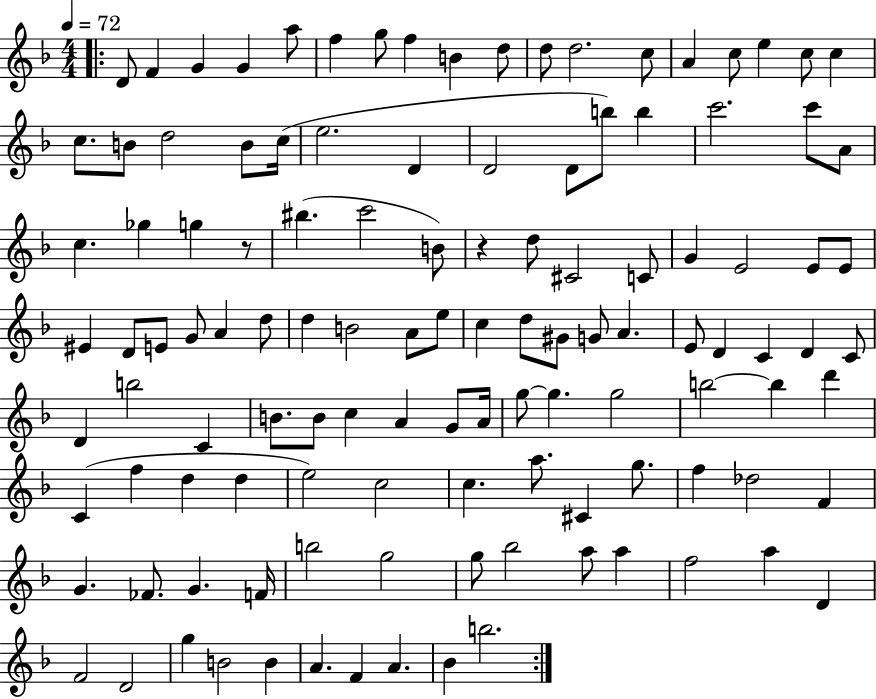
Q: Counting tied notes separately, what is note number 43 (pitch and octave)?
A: E4